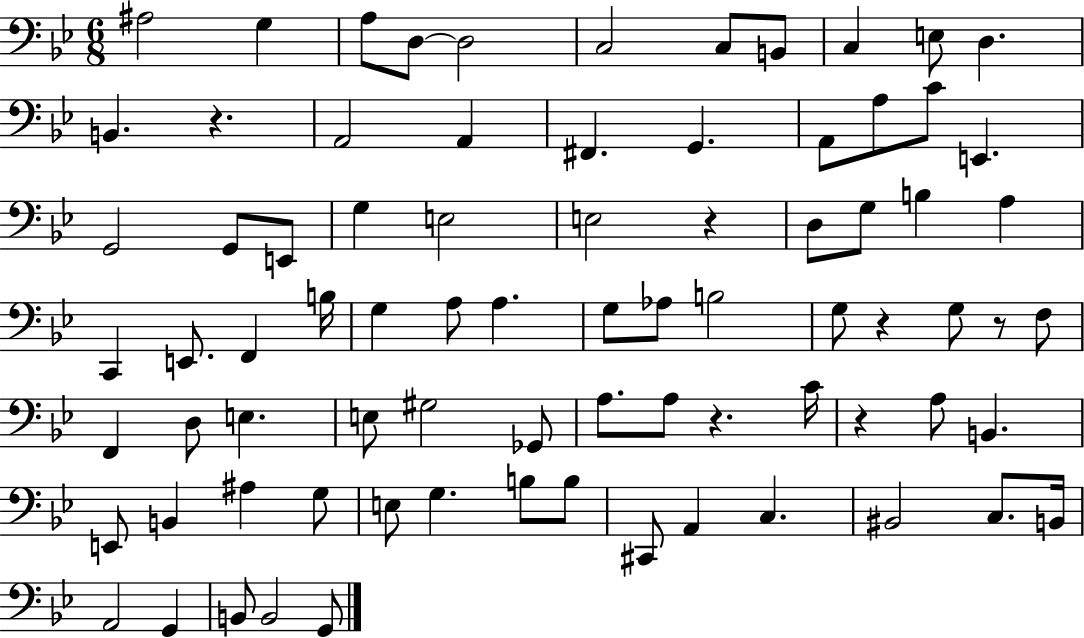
X:1
T:
M:6/8
L:1/8
K:Bb clef=bass
^A,4 G,2 | A, D,- D,4 | C,4 C, =B,, | C,2 =E, D,3 |
=B,,3 z3 | A,,4 A,,2 | ^F,,3 G,,3 | A,, A, C =E,,3 |
G,,4 G,, =E,, | G,2 =E,4 | =E,4 z2 | D, G, =B,2 A,2 |
C,,2 =E,,3/2 F,,2 =B,/2 | G,2 A, A,3 | G, _A, =B,4 | G, z2 G, z F, |
F,,2 D, =E,3 | =E, ^G,4 _G,, | A,3/2 A, z3 C/2 | z2 A, =B,,3 |
=E,, =B,,2 ^A,2 G, | =E, G,3 =B, =B, | ^C,, A,,2 =C,3 | ^B,,4 C,3/2 =B,,/2 |
A,,4 G,,2 | =B,, =B,,4 G,, |]